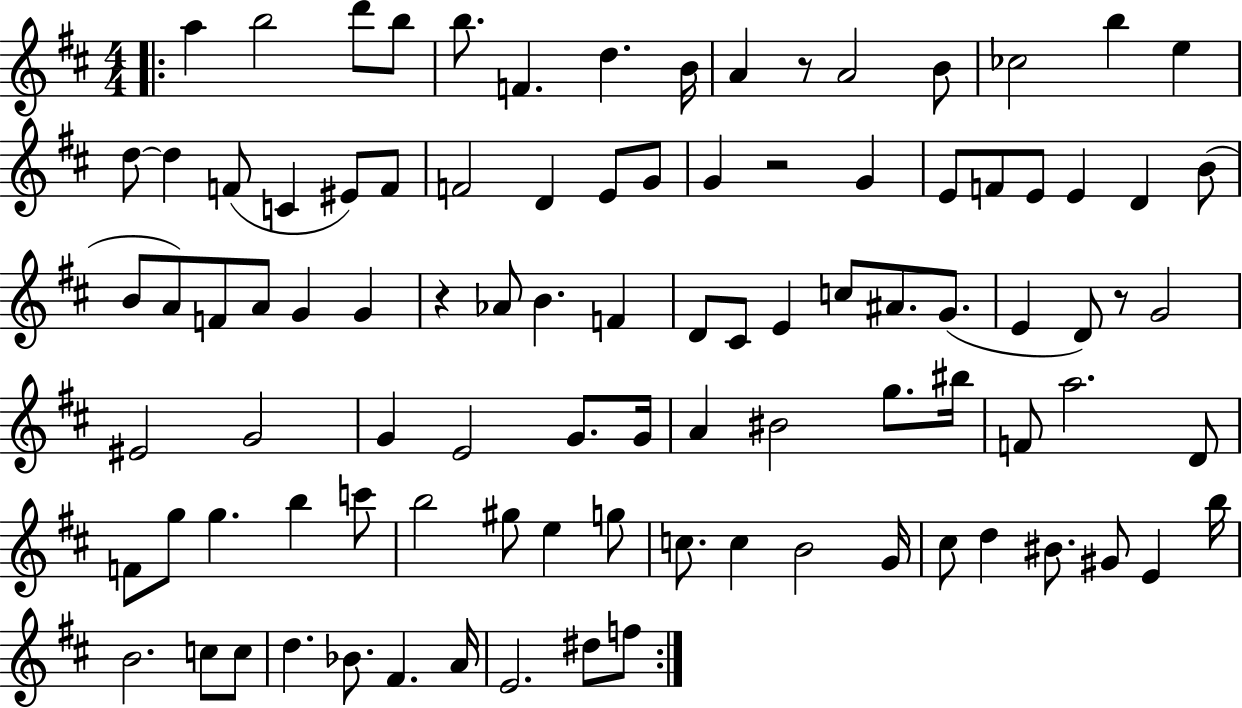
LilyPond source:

{
  \clef treble
  \numericTimeSignature
  \time 4/4
  \key d \major
  \repeat volta 2 { \bar ".|:" a''4 b''2 d'''8 b''8 | b''8. f'4. d''4. b'16 | a'4 r8 a'2 b'8 | ces''2 b''4 e''4 | \break d''8~ d''4 f'8( c'4 eis'8) f'8 | f'2 d'4 e'8 g'8 | g'4 r2 g'4 | e'8 f'8 e'8 e'4 d'4 b'8( | \break b'8 a'8) f'8 a'8 g'4 g'4 | r4 aes'8 b'4. f'4 | d'8 cis'8 e'4 c''8 ais'8. g'8.( | e'4 d'8) r8 g'2 | \break eis'2 g'2 | g'4 e'2 g'8. g'16 | a'4 bis'2 g''8. bis''16 | f'8 a''2. d'8 | \break f'8 g''8 g''4. b''4 c'''8 | b''2 gis''8 e''4 g''8 | c''8. c''4 b'2 g'16 | cis''8 d''4 bis'8. gis'8 e'4 b''16 | \break b'2. c''8 c''8 | d''4. bes'8. fis'4. a'16 | e'2. dis''8 f''8 | }
}